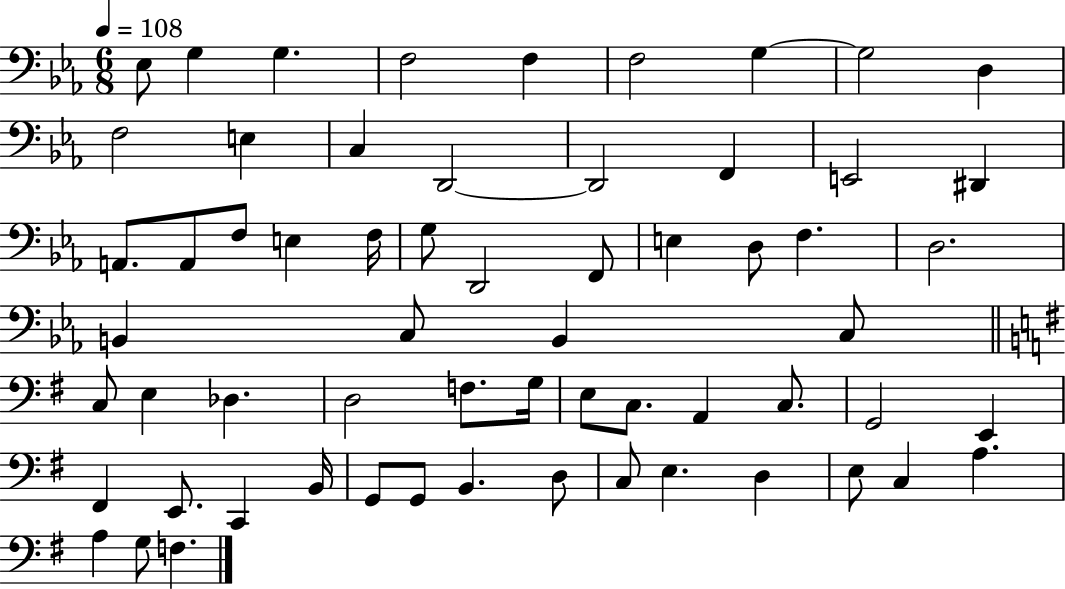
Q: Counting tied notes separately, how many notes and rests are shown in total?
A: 62